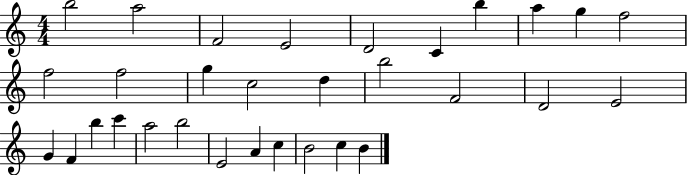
X:1
T:
M:4/4
L:1/8
K:C
b4 a4 | F4 E4 | D4 C2 b2 | a2 g2 f4 |
f4 f4 | g2 c4 d2 | b4 F4 | D4 E4 |
G2 F2 b2 c'2 | a4 b4 | E4 A2 c2 | B4 c2 B2 |]